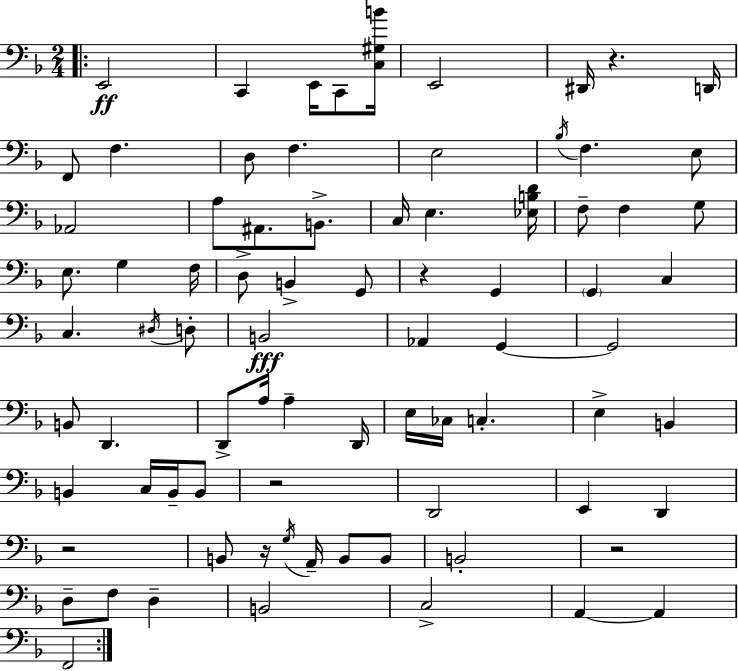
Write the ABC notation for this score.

X:1
T:
M:2/4
L:1/8
K:F clef=bass
|: !ff!E,,4 | C,,2 E,,/2 C,, [C,^G,=B]/2 | E,,4 | ^D,,/2 z3 =D,,/2 |
F,, F,3 | D, F,3 | E,4 | {/B,/2} F,3 E, |
_A,,4 | A, ^A,,3/2 !accent!=B,,3/2 | C,/2 E,3 [_E,=B,D]/2 | !tenuto!F, F,2 G, |
E,3/2 G,2 F,/2 | !accent!D, !accent!=B,,2 G,, | z2 G,,2 | G,,2 C,2 |
C,3 {/^D,/2} .=D, | !fff!=B,,4 | _A,,2 G,,2- | G,,4 |
=B,, D,,3 | !accent!D,, A,/2 !tenuto!A,2 D,,/2 | E,/2 _C,/2 .=C,3 | !accent!E,2 =B,,2 |
=B,,2 C,/2 !tenuto!=B,,/2 =B,, | z4 | D,,4 | E,,2 D,,2 |
z4 | =B,, z/2 {/G,/2} !tenuto!A,,/2 =B,, =B,, | .=B,,4 | z4 |
!tenuto!D, F, !tenuto!D,2 | =B,,4 | !accent!C,4 | A,,2- A,,2 |
F,,4 :|